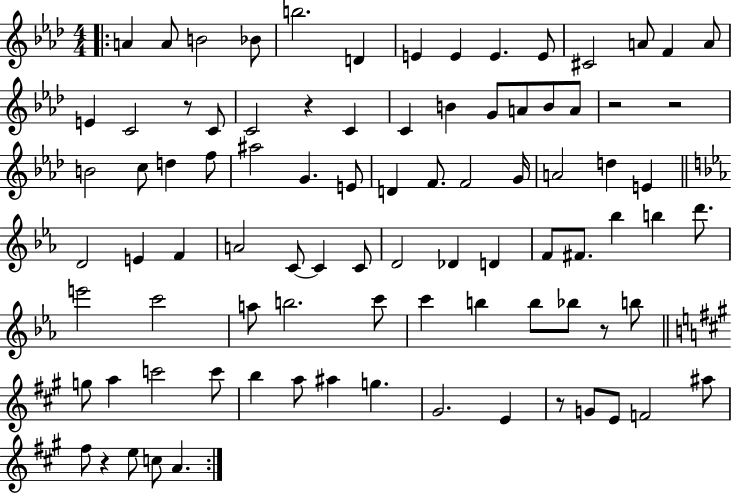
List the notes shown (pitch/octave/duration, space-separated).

A4/q A4/e B4/h Bb4/e B5/h. D4/q E4/q E4/q E4/q. E4/e C#4/h A4/e F4/q A4/e E4/q C4/h R/e C4/e C4/h R/q C4/q C4/q B4/q G4/e A4/e B4/e A4/e R/h R/h B4/h C5/e D5/q F5/e A#5/h G4/q. E4/e D4/q F4/e. F4/h G4/s A4/h D5/q E4/q D4/h E4/q F4/q A4/h C4/e C4/q C4/e D4/h Db4/q D4/q F4/e F#4/e. Bb5/q B5/q D6/e. E6/h C6/h A5/e B5/h. C6/e C6/q B5/q B5/e Bb5/e R/e B5/e G5/e A5/q C6/h C6/e B5/q A5/e A#5/q G5/q. G#4/h. E4/q R/e G4/e E4/e F4/h A#5/e F#5/e R/q E5/e C5/e A4/q.